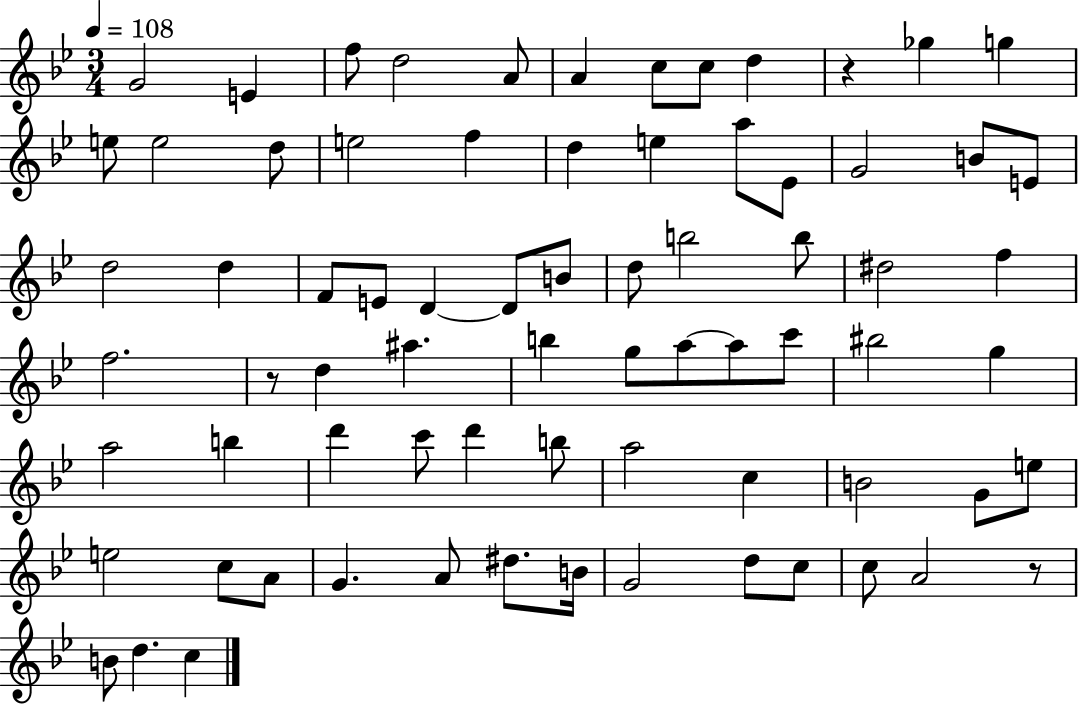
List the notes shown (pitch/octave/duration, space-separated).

G4/h E4/q F5/e D5/h A4/e A4/q C5/e C5/e D5/q R/q Gb5/q G5/q E5/e E5/h D5/e E5/h F5/q D5/q E5/q A5/e Eb4/e G4/h B4/e E4/e D5/h D5/q F4/e E4/e D4/q D4/e B4/e D5/e B5/h B5/e D#5/h F5/q F5/h. R/e D5/q A#5/q. B5/q G5/e A5/e A5/e C6/e B#5/h G5/q A5/h B5/q D6/q C6/e D6/q B5/e A5/h C5/q B4/h G4/e E5/e E5/h C5/e A4/e G4/q. A4/e D#5/e. B4/s G4/h D5/e C5/e C5/e A4/h R/e B4/e D5/q. C5/q